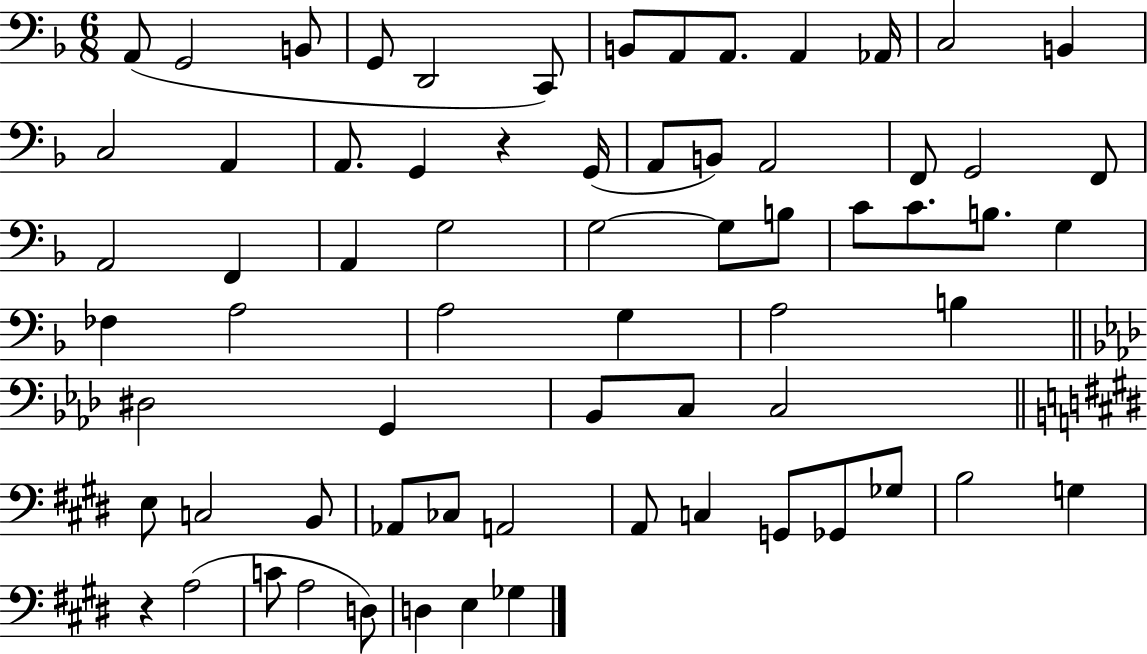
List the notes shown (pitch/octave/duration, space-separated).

A2/e G2/h B2/e G2/e D2/h C2/e B2/e A2/e A2/e. A2/q Ab2/s C3/h B2/q C3/h A2/q A2/e. G2/q R/q G2/s A2/e B2/e A2/h F2/e G2/h F2/e A2/h F2/q A2/q G3/h G3/h G3/e B3/e C4/e C4/e. B3/e. G3/q Fb3/q A3/h A3/h G3/q A3/h B3/q D#3/h G2/q Bb2/e C3/e C3/h E3/e C3/h B2/e Ab2/e Cb3/e A2/h A2/e C3/q G2/e Gb2/e Gb3/e B3/h G3/q R/q A3/h C4/e A3/h D3/e D3/q E3/q Gb3/q